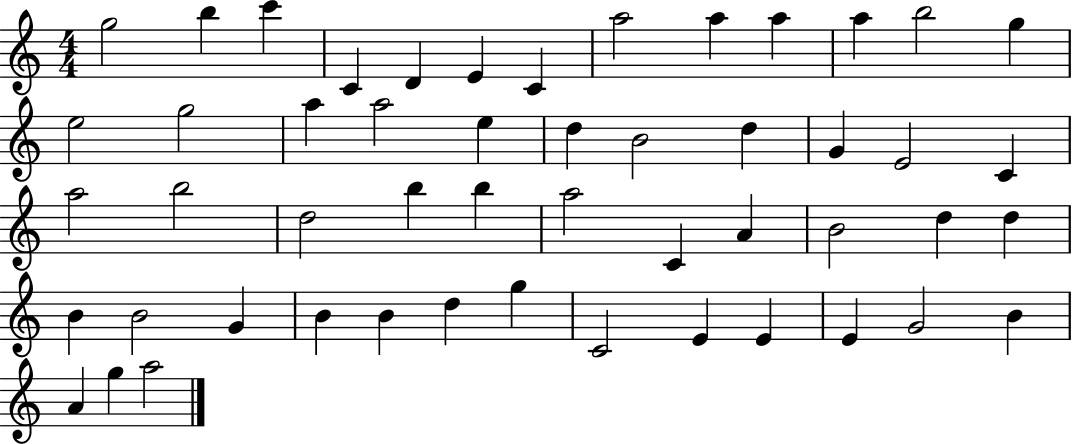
X:1
T:
M:4/4
L:1/8
K:C
g4 b2 c'2 | C2 D2 E2 C2 | a4 a2 a2 | a2 b4 g2 |
e4 g4 | a2 a4 e2 | d2 B4 d2 | G2 E4 C2 |
a4 b4 | d4 b2 b2 | a4 C2 A2 | B4 d2 d2 |
B2 B4 G2 | B2 B2 d2 g2 | C4 E2 E2 | E2 G4 B2 |
A2 g2 a4 |]